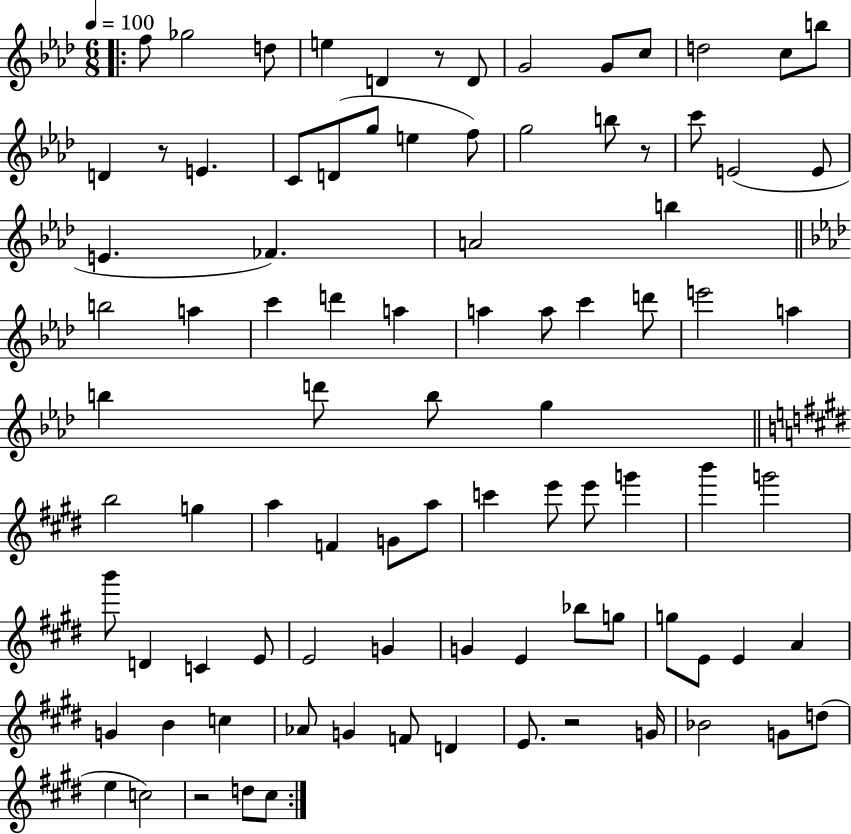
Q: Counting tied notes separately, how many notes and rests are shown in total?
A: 90